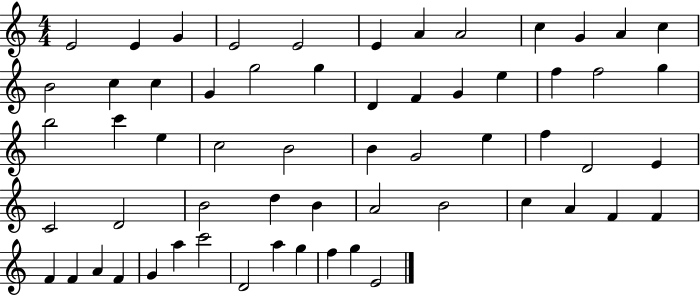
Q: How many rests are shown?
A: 0